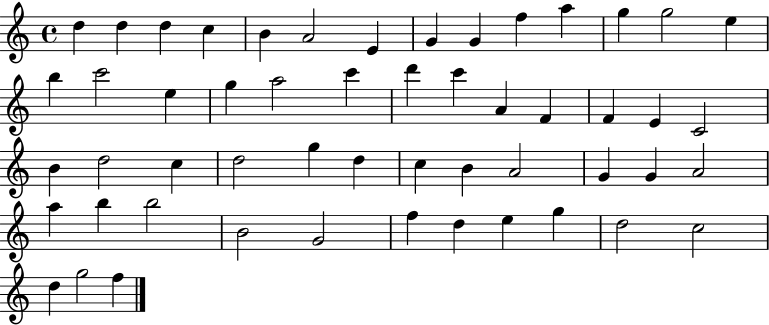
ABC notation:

X:1
T:
M:C
L:1/8
K:C
d2 d2 d2 c2 | B2 A4 E2 | G2 G2 f2 a2 | g2 g4 e2 |
b2 c'4 e2 | g2 a4 c'2 | d'2 c'2 A2 F2 | F2 E2 C4 |
B2 d4 c2 | d4 g2 d2 | c2 B2 A4 | G2 G2 A4 |
a2 b2 b4 | B4 G4 | f2 d2 e2 g2 | d4 c4 |
d2 g4 f2 |]